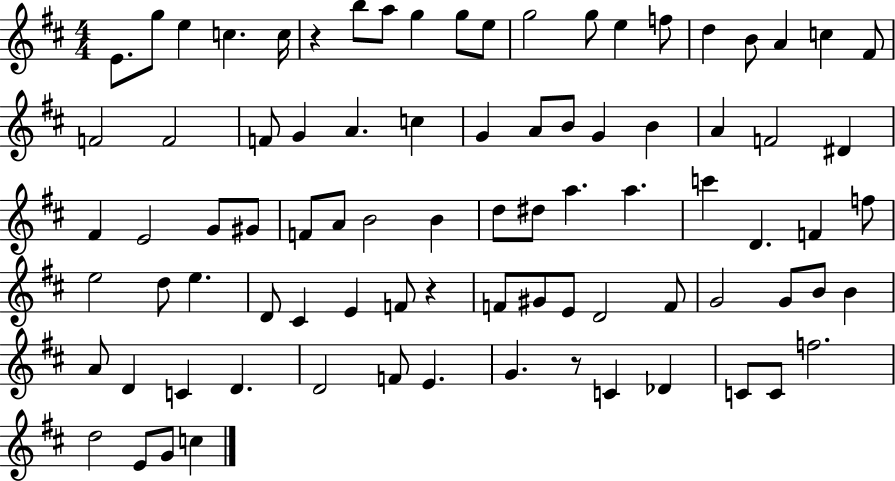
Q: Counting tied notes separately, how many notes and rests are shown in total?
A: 85